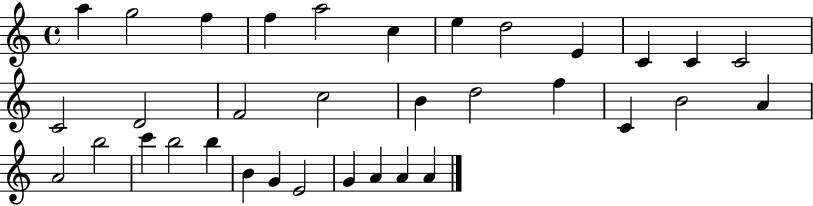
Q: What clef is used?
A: treble